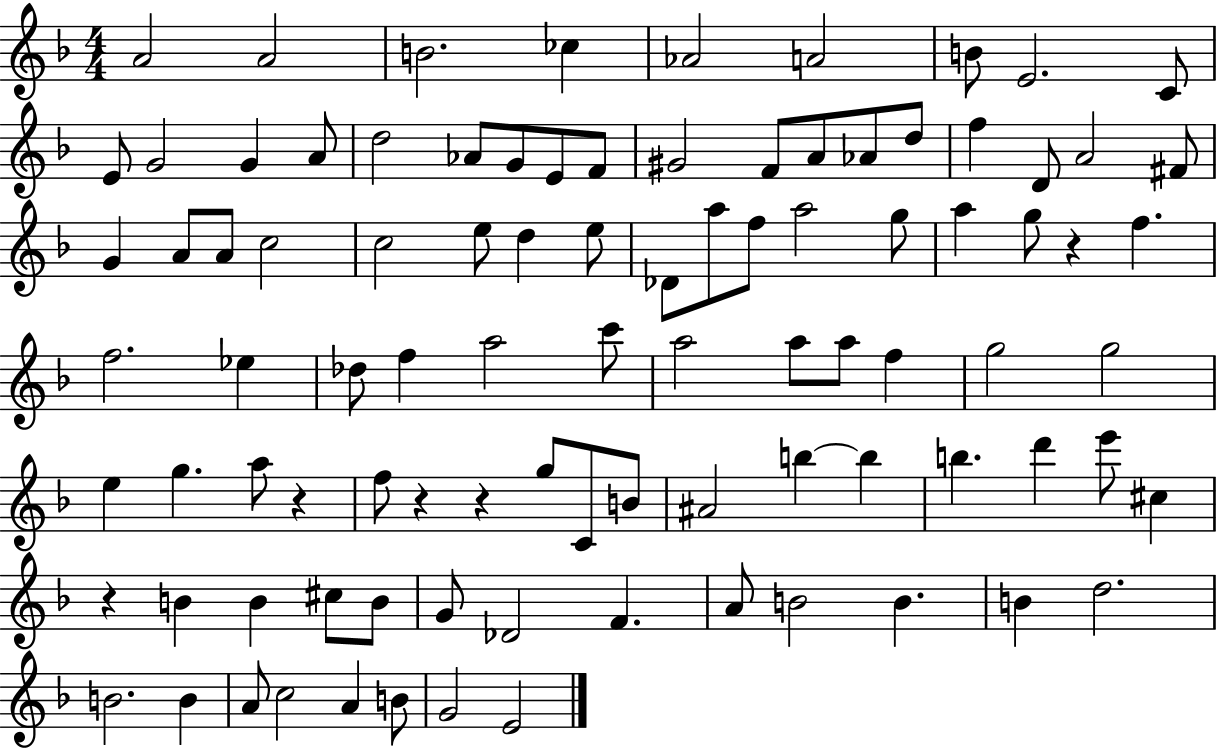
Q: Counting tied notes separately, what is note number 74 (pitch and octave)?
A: G4